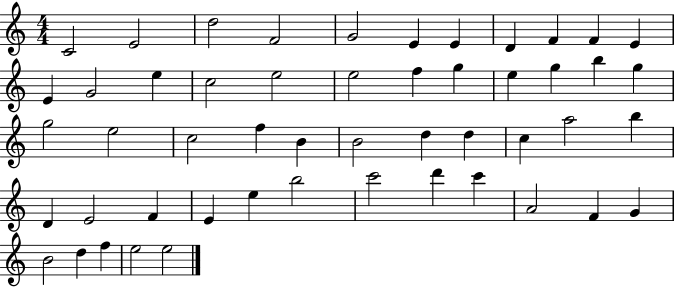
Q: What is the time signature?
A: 4/4